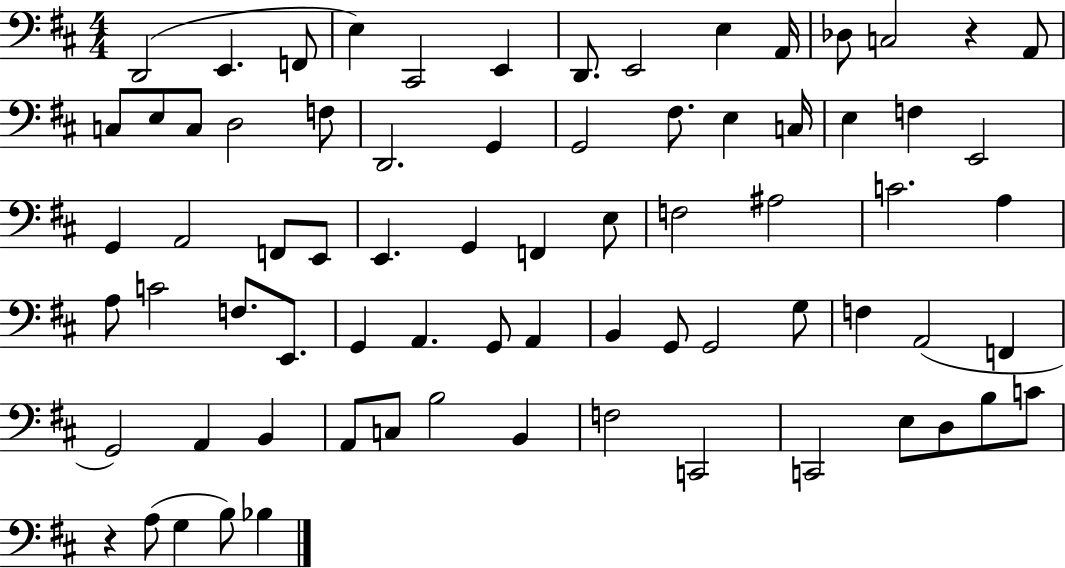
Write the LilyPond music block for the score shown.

{
  \clef bass
  \numericTimeSignature
  \time 4/4
  \key d \major
  d,2( e,4. f,8 | e4) cis,2 e,4 | d,8. e,2 e4 a,16 | des8 c2 r4 a,8 | \break c8 e8 c8 d2 f8 | d,2. g,4 | g,2 fis8. e4 c16 | e4 f4 e,2 | \break g,4 a,2 f,8 e,8 | e,4. g,4 f,4 e8 | f2 ais2 | c'2. a4 | \break a8 c'2 f8. e,8. | g,4 a,4. g,8 a,4 | b,4 g,8 g,2 g8 | f4 a,2( f,4 | \break g,2) a,4 b,4 | a,8 c8 b2 b,4 | f2 c,2 | c,2 e8 d8 b8 c'8 | \break r4 a8( g4 b8) bes4 | \bar "|."
}